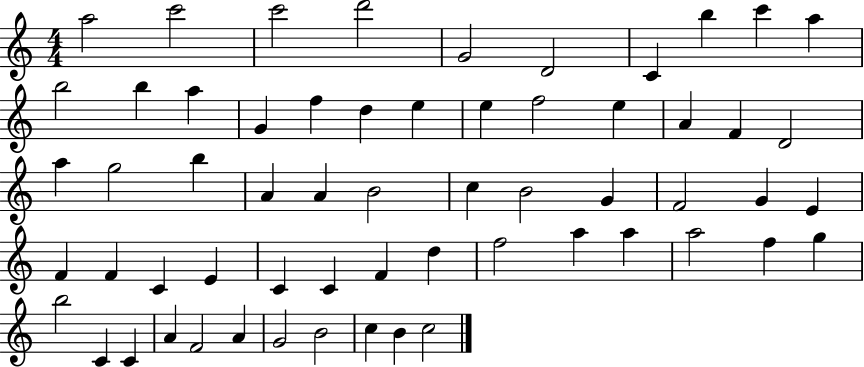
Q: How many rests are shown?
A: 0